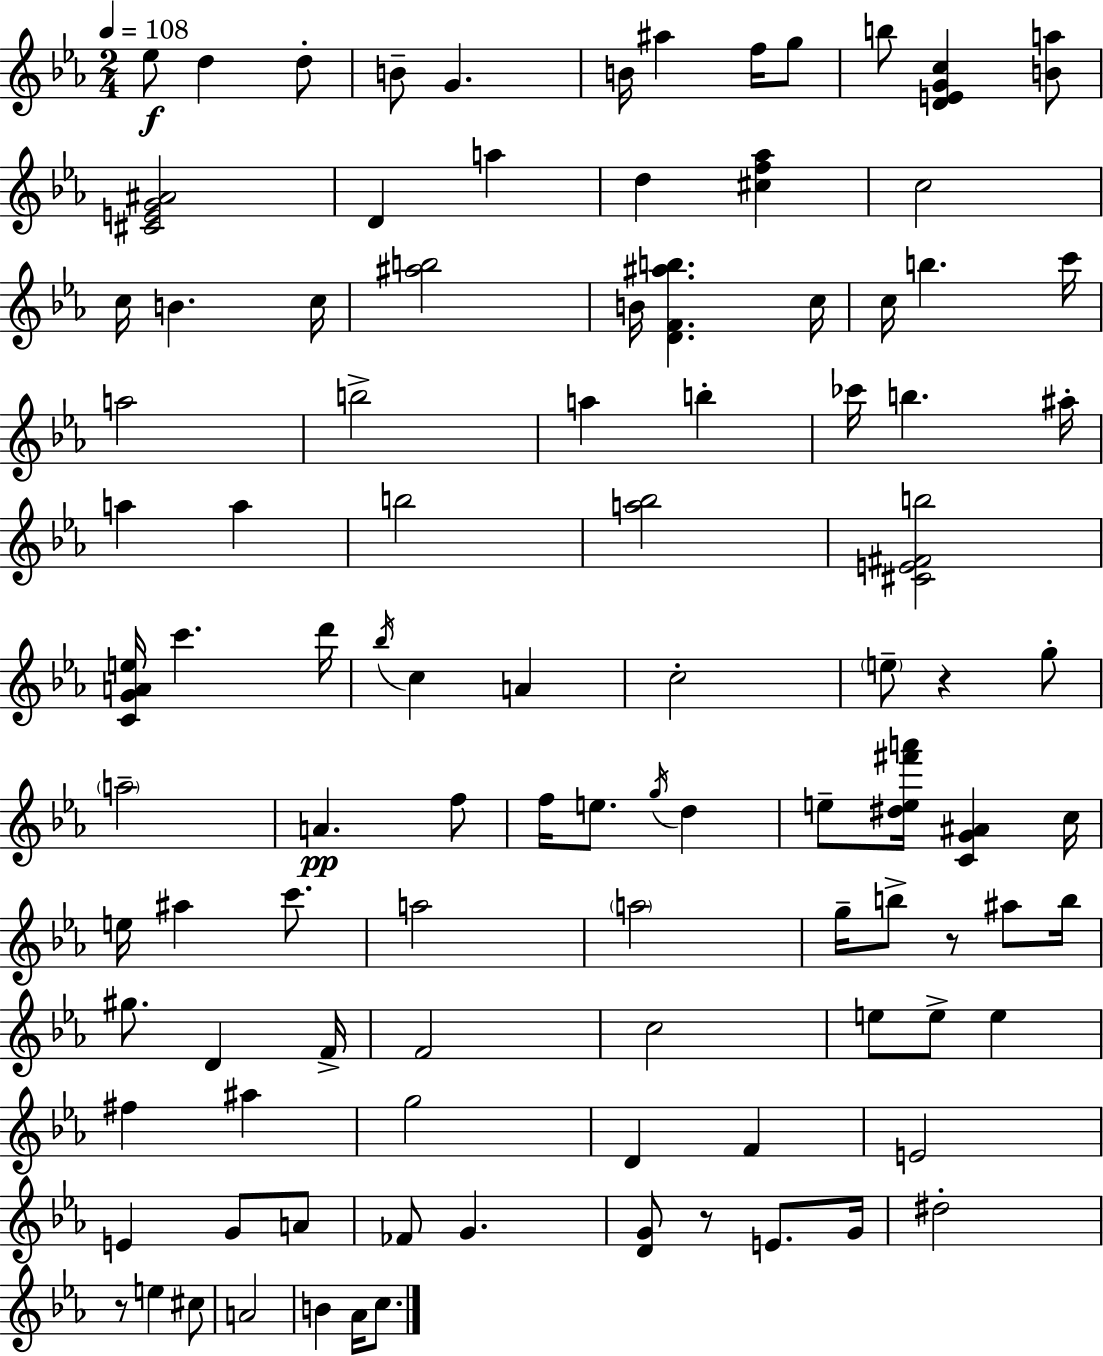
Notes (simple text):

Eb5/e D5/q D5/e B4/e G4/q. B4/s A#5/q F5/s G5/e B5/e [D4,E4,G4,C5]/q [B4,A5]/e [C#4,E4,G4,A#4]/h D4/q A5/q D5/q [C#5,F5,Ab5]/q C5/h C5/s B4/q. C5/s [A#5,B5]/h B4/s [D4,F4,A#5,B5]/q. C5/s C5/s B5/q. C6/s A5/h B5/h A5/q B5/q Cb6/s B5/q. A#5/s A5/q A5/q B5/h [A5,Bb5]/h [C#4,E4,F#4,B5]/h [C4,G4,A4,E5]/s C6/q. D6/s {Bb5/s} C5/q A4/q C5/h E5/e R/q G5/e A5/h A4/q. F5/e F5/s E5/e. {G5/s} D5/q E5/e [D#5,E5,F#6,A6]/s [C4,G4,A#4]/q C5/s E5/s A#5/q C6/e. A5/h A5/h G5/s B5/e R/e A#5/e B5/s G#5/e. D4/q F4/s F4/h C5/h E5/e E5/e E5/q F#5/q A#5/q G5/h D4/q F4/q E4/h E4/q G4/e A4/e Fb4/e G4/q. [D4,G4]/e R/e E4/e. G4/s D#5/h R/e E5/q C#5/e A4/h B4/q Ab4/s C5/e.